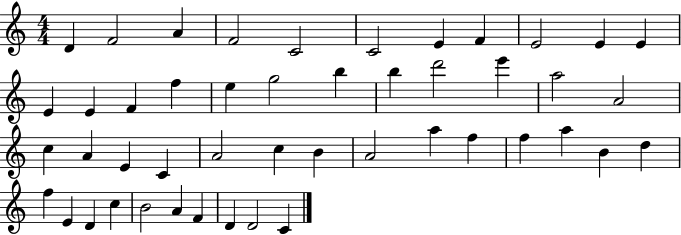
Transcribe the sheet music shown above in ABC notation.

X:1
T:
M:4/4
L:1/8
K:C
D2 F4 A2 | F4 C4 | C4 E2 F2 | E4 E2 E2 |
E2 E2 F2 f2 | e2 g4 b2 | b2 d'4 e'2 | a4 A4 |
c2 A2 E2 C2 | A4 c2 B2 | A4 a2 f2 | f2 a2 B2 d2 |
f2 E2 D2 c2 | B4 A2 F2 | D2 D4 C2 |]